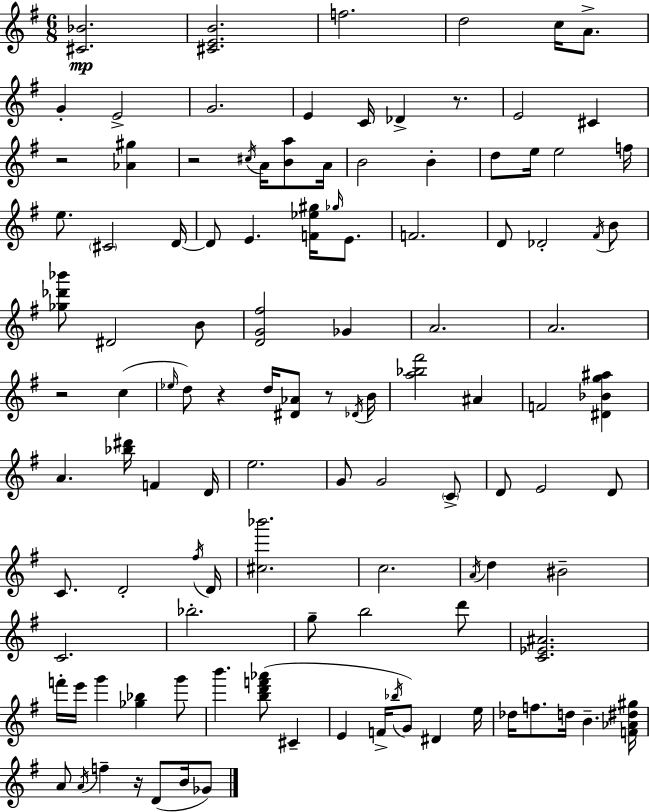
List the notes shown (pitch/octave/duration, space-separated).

[C#4,Bb4]/h. [C#4,E4,B4]/h. F5/h. D5/h C5/s A4/e. G4/q E4/h G4/h. E4/q C4/s Db4/q R/e. E4/h C#4/q R/h [Ab4,G#5]/q R/h {C#5/s} A4/s [B4,A5]/e A4/s B4/h B4/q D5/e E5/s E5/h F5/s E5/e. C#4/h D4/s D4/e E4/q. [F4,Eb5,G#5]/s {Gb5/s} E4/e. F4/h. D4/e Db4/h {F#4/s} B4/e [Gb5,Db6,Bb6]/e D#4/h B4/e [D4,G4,F#5]/h Gb4/q A4/h. A4/h. R/h C5/q {Eb5/s} D5/e R/q D5/s [D#4,Ab4]/e R/e {Db4/s} B4/s [A5,Bb5,F#6]/h A#4/q F4/h [D#4,Bb4,G5,A#5]/q A4/q. [Bb5,D#6]/s F4/q D4/s E5/h. G4/e G4/h C4/e D4/e E4/h D4/e C4/e. D4/h {F#5/s} D4/s [C#5,Bb6]/h. C5/h. {A4/s} D5/q B#4/h C4/h. Bb5/h. G5/e B5/h D6/e [C4,Eb4,A#4]/h. F6/s E6/s G6/q [Gb5,Bb5]/q G6/e B6/q. [B5,D6,F6,Ab6]/e C#4/q E4/q F4/s {Bb5/s} G4/e D#4/q E5/s Db5/s F5/e. D5/s B4/q. [F4,Ab4,D#5,G#5]/s A4/e {A4/s} F5/q R/s D4/e B4/s Gb4/e